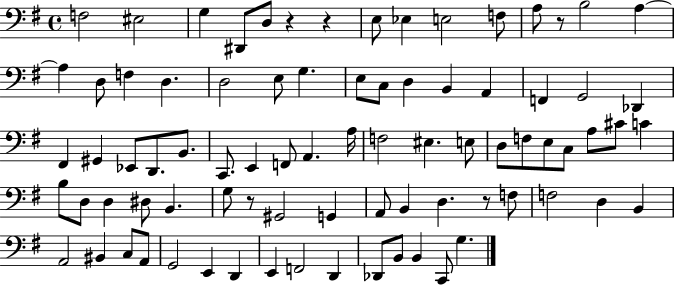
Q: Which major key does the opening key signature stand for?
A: G major